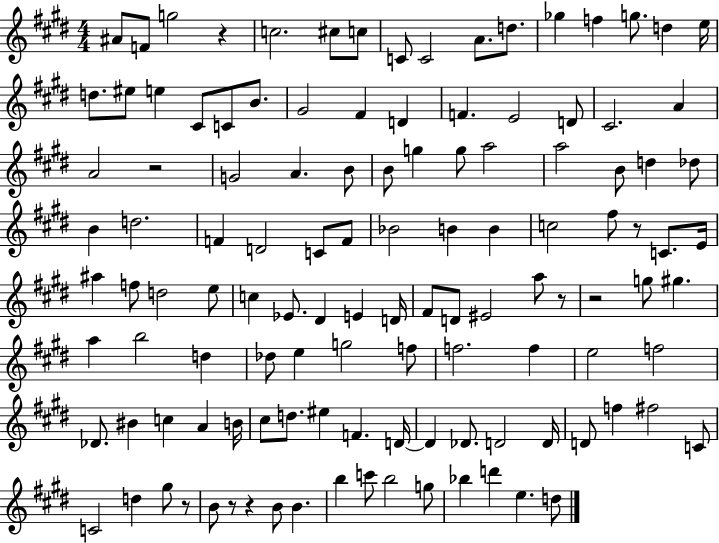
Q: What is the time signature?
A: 4/4